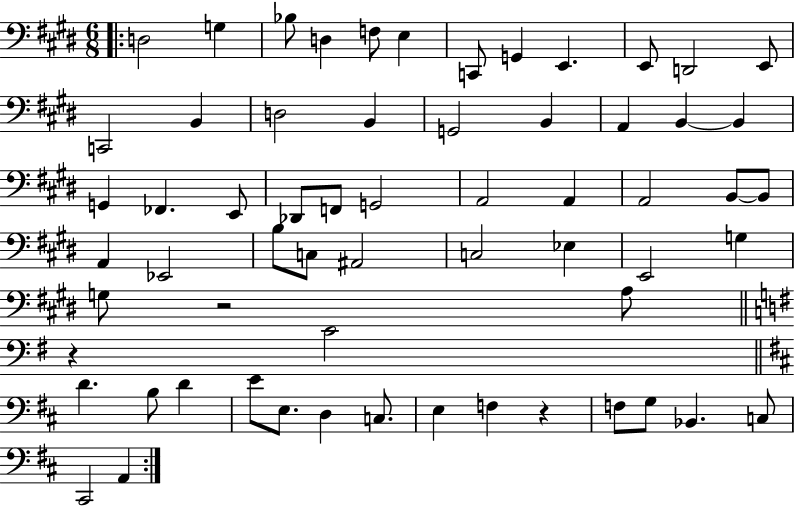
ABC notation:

X:1
T:
M:6/8
L:1/8
K:E clef=bass
|: =D,4 =G,2 | _B, =D,2 =F, E,2 | =C,, =G,,2 E,,3 | E,, =D,,4 E,, |
=C,,4 B,,2 | =D,4 B,,2 | =G,,4 B,,2 | A,,2 B,,2- B,,2 |
=G,,2 _F,,3 E,, | _D,, =F,, =G,,4 | A,,4 A,,2 | A,,4 B,,- B,, |
A,,2 _E,,4 | B, =C, ^A,,4 | =C,4 _E,2 | E,,4 =G,2 |
=G, z4 A, ||
K:Em clef=bass
z2 C4 ||
K:D clef=bass
D3 B, D2 | E E,3/2 D,2 =C,3/2 | E,2 =F,2 z2 | =F, G, _B,,3 =C, |
C,,4 A,,2 :|